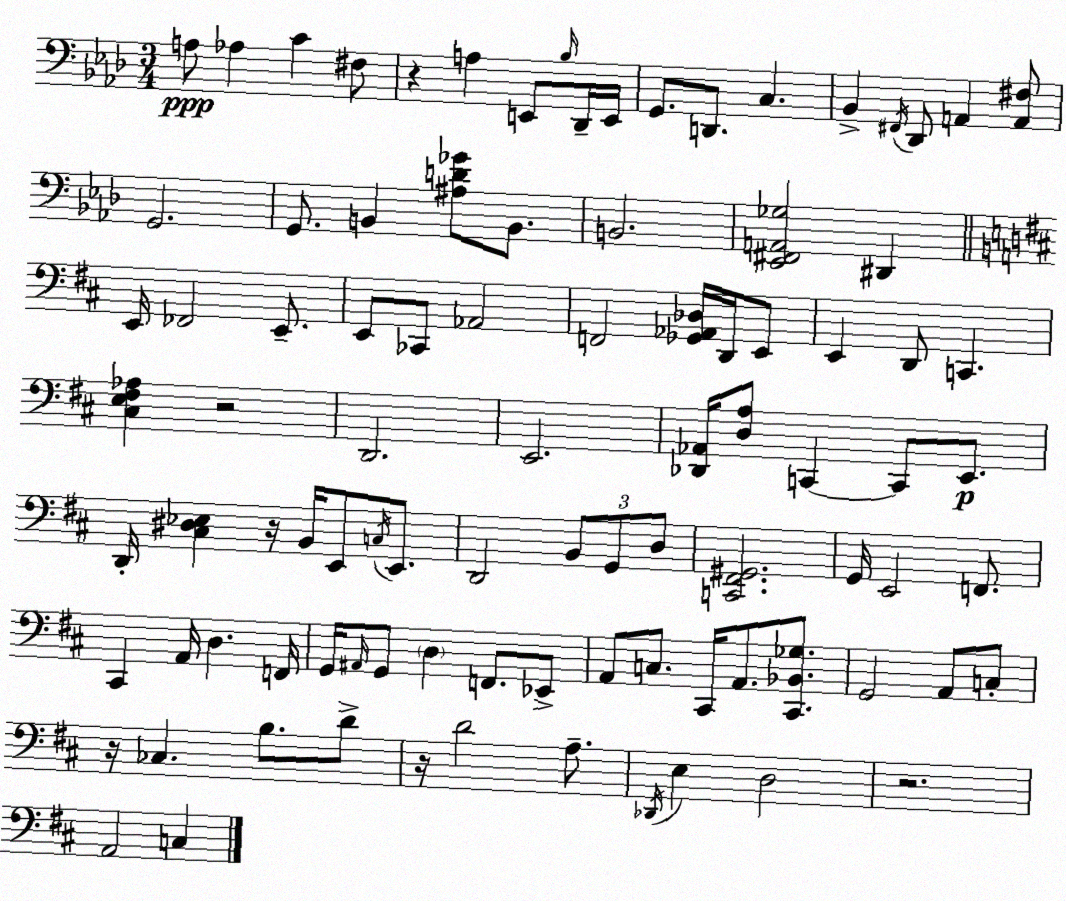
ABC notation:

X:1
T:
M:3/4
L:1/8
K:Ab clef=bass
!ppp!=A, _A,2 C2 ^F, | z2 =A,2 =E,, {B,/2} !tenuto!D,,/2 =E,,/2 | G,,3/2 =D,,3/2 C,3 | !accent!B,,2 {/^F,,/2} D,, =A,,2 [=A,,^F,] |
G,,6 | G,,3/2 =B,,2 [^A,=D_G] =B,,3/2 | =B,,6 | [E,,^F,,=A,,_G,]4 ^D,,2 ||
K:D clef=bass
E,,/2 _F,,4 !tenuto!E,,3/2 | E,, _C,, _A,,4 | =F,,4 [_G,,_A,,_D,]/2 =D,,/2 E,, | E,,2 D,, =C,,3 |
[C,E,F,_A,]2 z4 | D,,6 | E,,6 | [_D,,_A,,]/2 [=D,=A,] =C,,2- =C,, !p!E,,3/2 |
.D,,/2 [C,^D,_E,]2 z/2 B,,/2 =E,, {/=C,/2} =E,,3/2 | D,,4 (3B,, G,, D, | [=C,,F,,^G,,]6 | G,,/2 E,,4 =F,,3/2 |
C,,2 A,,/2 D,3 =F,,/2 | G,,/2 {^A,,/2} G,, D,2 =F,,3/2 !accent!_E,, | A,, =C,3/2 ^C,,/2 A,,3/2 [^C,,_B,,_G,]3/2 | G,,4 A,, .=C, |
z/2 _C,3 B,3/2 !accent!D | z/2 D4 !tenuto!A,3/2 | {/_D,,/2} E,2 =D,4 | z6 |
A,,4 =C,2 |]